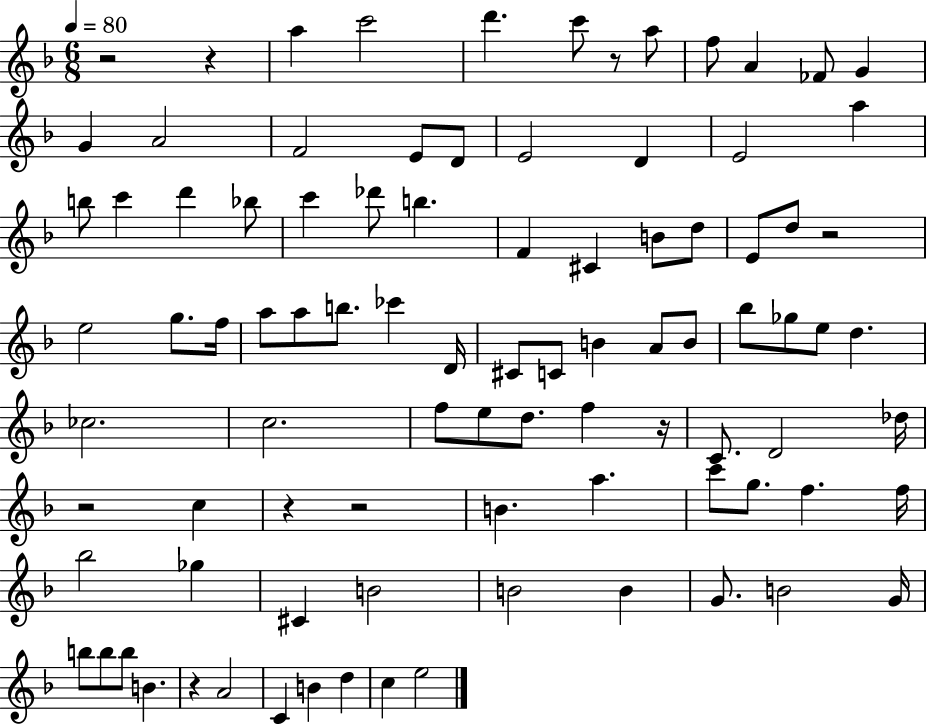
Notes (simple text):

R/h R/q A5/q C6/h D6/q. C6/e R/e A5/e F5/e A4/q Fb4/e G4/q G4/q A4/h F4/h E4/e D4/e E4/h D4/q E4/h A5/q B5/e C6/q D6/q Bb5/e C6/q Db6/e B5/q. F4/q C#4/q B4/e D5/e E4/e D5/e R/h E5/h G5/e. F5/s A5/e A5/e B5/e. Cb6/q D4/s C#4/e C4/e B4/q A4/e B4/e Bb5/e Gb5/e E5/e D5/q. Cb5/h. C5/h. F5/e E5/e D5/e. F5/q R/s C4/e. D4/h Db5/s R/h C5/q R/q R/h B4/q. A5/q. C6/e G5/e. F5/q. F5/s Bb5/h Gb5/q C#4/q B4/h B4/h B4/q G4/e. B4/h G4/s B5/e B5/e B5/e B4/q. R/q A4/h C4/q B4/q D5/q C5/q E5/h